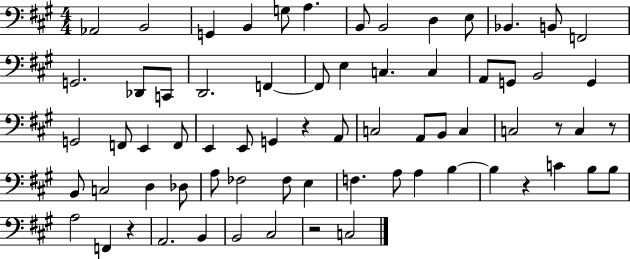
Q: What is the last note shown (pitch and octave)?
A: C3